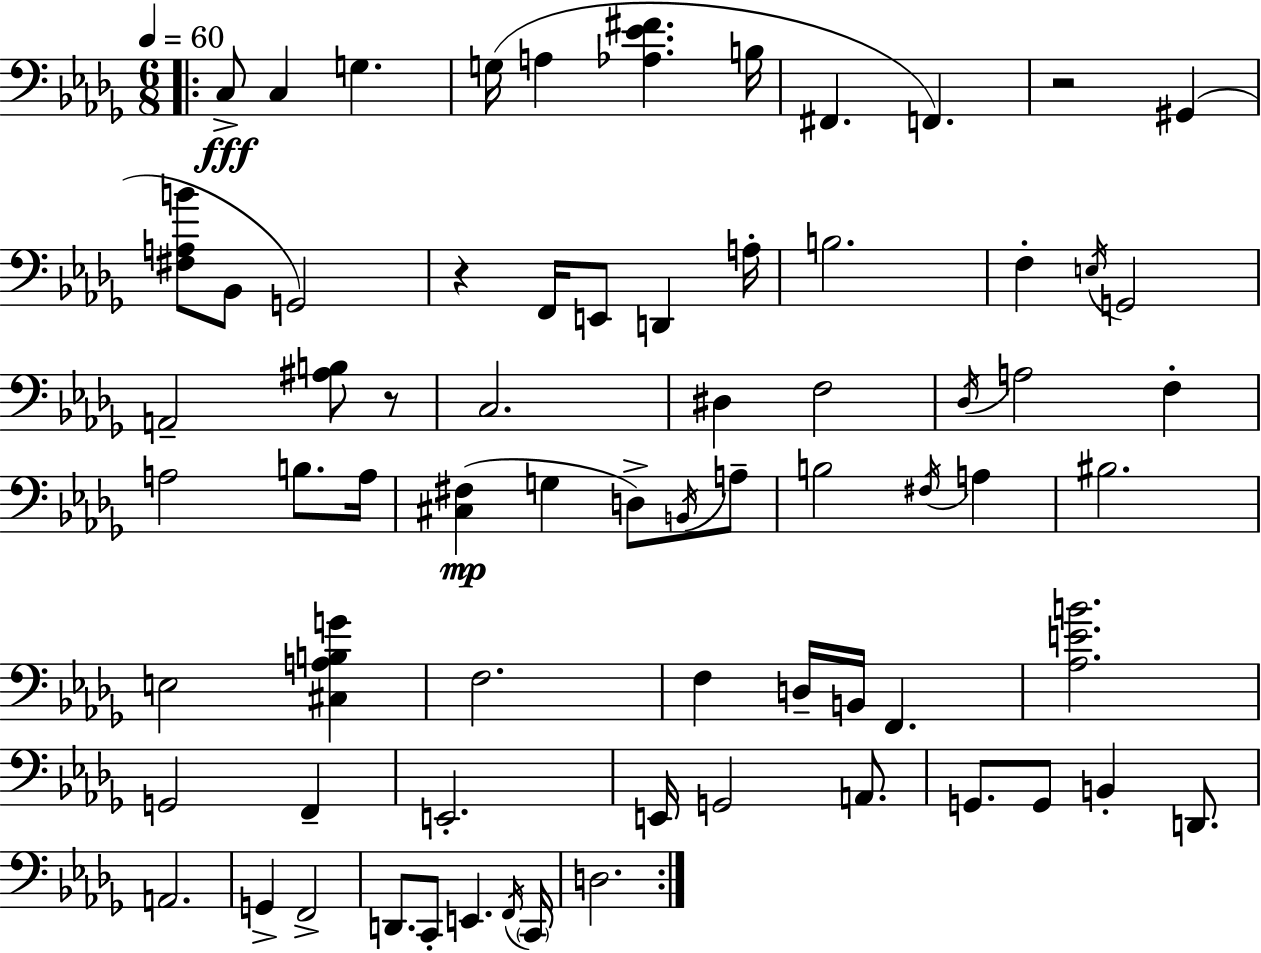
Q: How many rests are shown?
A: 3